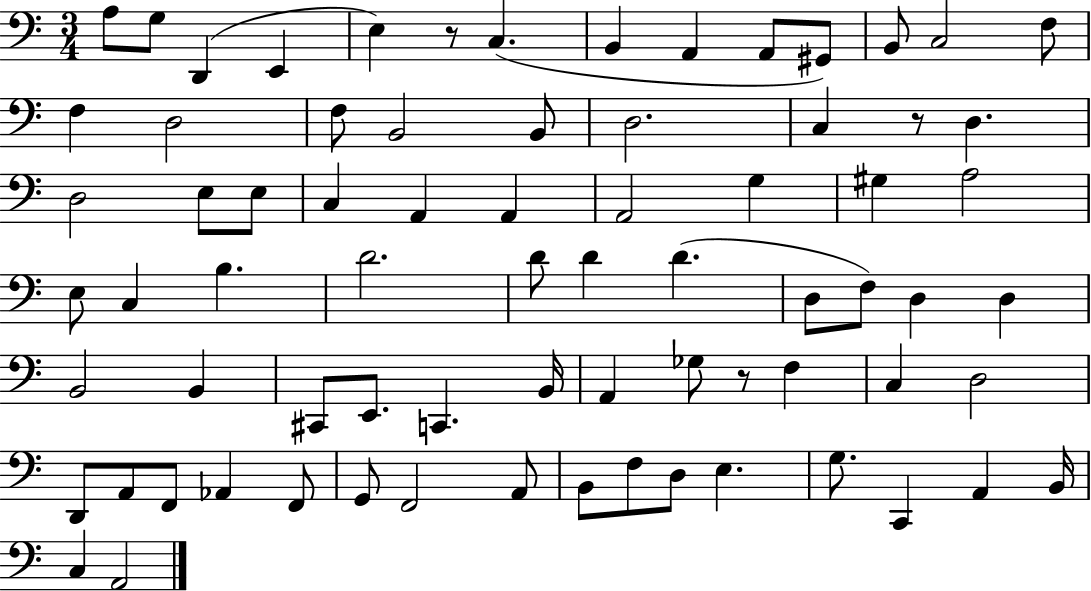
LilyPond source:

{
  \clef bass
  \numericTimeSignature
  \time 3/4
  \key c \major
  a8 g8 d,4( e,4 | e4) r8 c4.( | b,4 a,4 a,8 gis,8) | b,8 c2 f8 | \break f4 d2 | f8 b,2 b,8 | d2. | c4 r8 d4. | \break d2 e8 e8 | c4 a,4 a,4 | a,2 g4 | gis4 a2 | \break e8 c4 b4. | d'2. | d'8 d'4 d'4.( | d8 f8) d4 d4 | \break b,2 b,4 | cis,8 e,8. c,4. b,16 | a,4 ges8 r8 f4 | c4 d2 | \break d,8 a,8 f,8 aes,4 f,8 | g,8 f,2 a,8 | b,8 f8 d8 e4. | g8. c,4 a,4 b,16 | \break c4 a,2 | \bar "|."
}